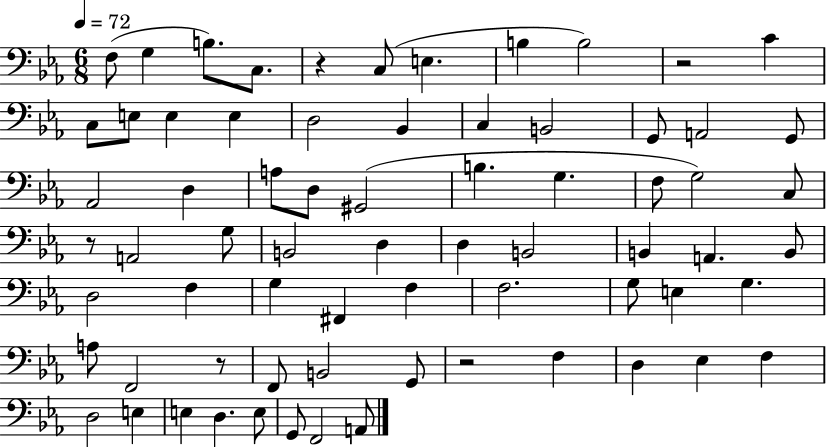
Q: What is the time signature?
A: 6/8